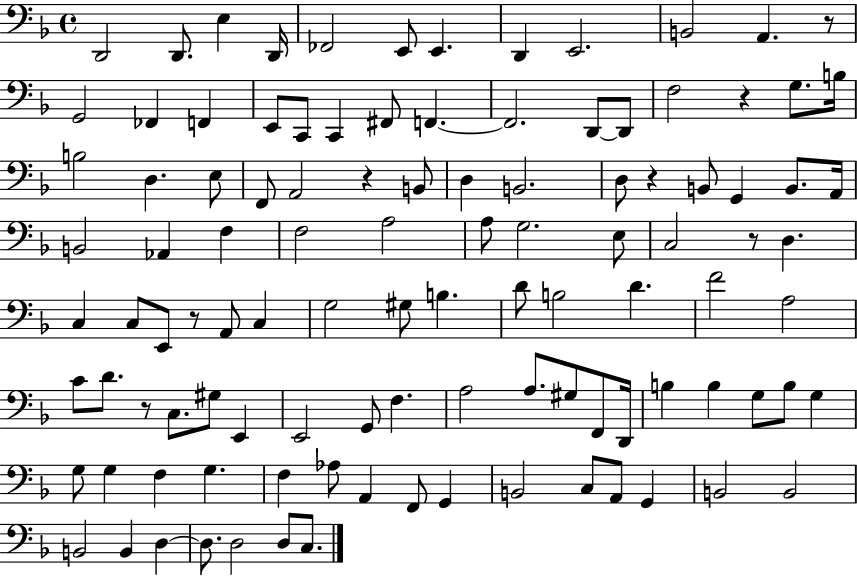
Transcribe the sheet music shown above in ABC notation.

X:1
T:
M:C
L:1/8
K:F clef=bass
D,,4 D,,3/2 E,2 D,,/2 | _F,,4 E,, E,,3 | D,,2 E,,6 | =B,,4 A,,3 z |
G,,4 _F,,2 =F,,2 | E,, C,, C,,2 ^F,, =F,,3- | F,,6 D,,- D,, | F,4 z2 G,3/2 =B,/2 |
=B,4 D,3 E, | F,, A,,4 z2 =B,, | D,2 =B,,6 | D, z2 =B,, G,,2 =B,,3/2 A,,/2 |
=B,,4 _A,,2 F,2 | F,4 A,4 | A, G,6 E, | C,4 z D,3 |
C,2 C, E,, z A,, C,2 | G,4 ^G, =B,3 | D =B,4 D3 | F4 A,4 |
C D3/2 z C,3/2 ^G, E,,2 | E,,4 G,, F,3 | A,4 A,3/2 ^G, F,, D,,/2 | =B,2 =B,2 G, =B, G,2 |
G, G,2 F,2 G,3 | F,2 _A, =A,,2 F,, G,,2 | =B,,4 C, A,, G,,2 | =B,,4 =B,,4 |
=B,,4 =B,,2 D,2- | D,3/2 D,4 D, C,3/2 |]